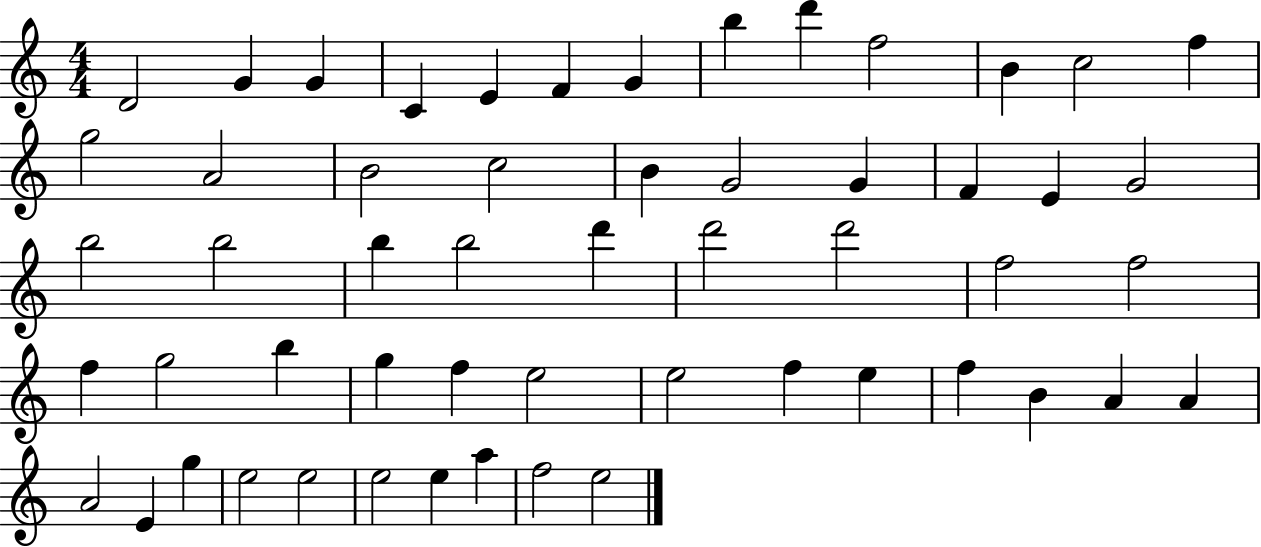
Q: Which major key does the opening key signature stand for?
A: C major